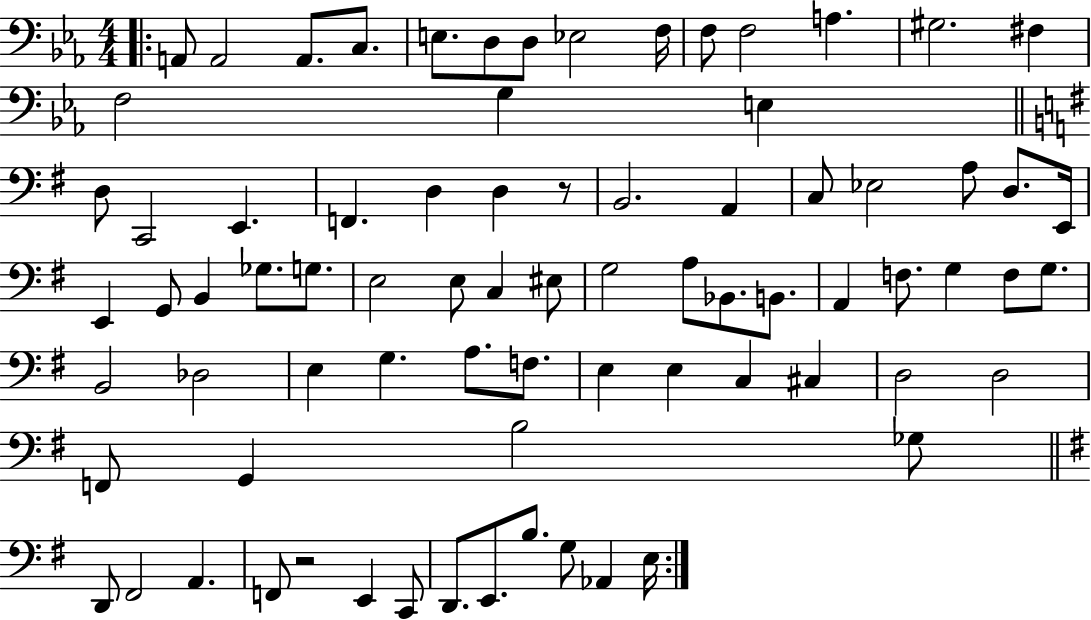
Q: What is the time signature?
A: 4/4